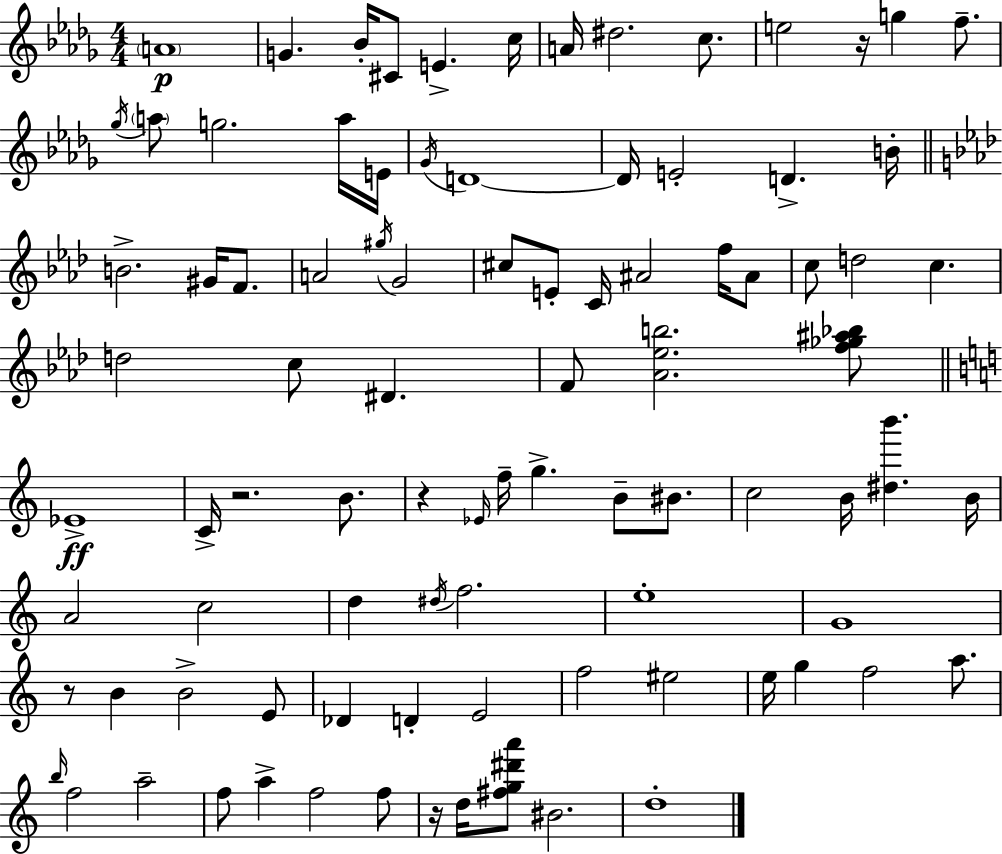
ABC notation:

X:1
T:
M:4/4
L:1/8
K:Bbm
!p!=A8 | =G3 .B/2 ^C !accent!=E3 =c/2 | =A/2 ^d6 c3/2 | =e4 z/2 =g2 !tenuto!f3/2 |
{/g/2} =a =g6 =a/2 =E/2 | {/G/2} =D8- | =D/2 .=E4 !accent!=D3 .=B/2 ||
K:Ab
!accent!=B6 ^G/2 F3/2 | =A4 {/^g/2} =G4 | ^c .=E =C/2 ^A4 f/2 ^A | c =d4 c3 |
=d4 c ^D3 | F [Ae=b]6 [f_g^a_b] ||
K:C
!ff!!accent!_E8 | !accent!C/2 z6 B3/2 | z2 {_E/2} !tenuto!f/2 !accent!g3 !tenuto!B ^B3/2 | c4 B/2 [^db']3 B/2 |
A4 c4 | d2 {/^d/2} f6 | .e8 | G8 |
z B2 !accent!B4 E | _D2 .=D2 E4 | f4 ^e4 | e/2 g2 f4 a3/2 |
{b/2} f4 !tenuto!a4 | f !accent!a2 f4 f | z/2 d/2 [^fg^d'a'] ^B6 | .d8 |]